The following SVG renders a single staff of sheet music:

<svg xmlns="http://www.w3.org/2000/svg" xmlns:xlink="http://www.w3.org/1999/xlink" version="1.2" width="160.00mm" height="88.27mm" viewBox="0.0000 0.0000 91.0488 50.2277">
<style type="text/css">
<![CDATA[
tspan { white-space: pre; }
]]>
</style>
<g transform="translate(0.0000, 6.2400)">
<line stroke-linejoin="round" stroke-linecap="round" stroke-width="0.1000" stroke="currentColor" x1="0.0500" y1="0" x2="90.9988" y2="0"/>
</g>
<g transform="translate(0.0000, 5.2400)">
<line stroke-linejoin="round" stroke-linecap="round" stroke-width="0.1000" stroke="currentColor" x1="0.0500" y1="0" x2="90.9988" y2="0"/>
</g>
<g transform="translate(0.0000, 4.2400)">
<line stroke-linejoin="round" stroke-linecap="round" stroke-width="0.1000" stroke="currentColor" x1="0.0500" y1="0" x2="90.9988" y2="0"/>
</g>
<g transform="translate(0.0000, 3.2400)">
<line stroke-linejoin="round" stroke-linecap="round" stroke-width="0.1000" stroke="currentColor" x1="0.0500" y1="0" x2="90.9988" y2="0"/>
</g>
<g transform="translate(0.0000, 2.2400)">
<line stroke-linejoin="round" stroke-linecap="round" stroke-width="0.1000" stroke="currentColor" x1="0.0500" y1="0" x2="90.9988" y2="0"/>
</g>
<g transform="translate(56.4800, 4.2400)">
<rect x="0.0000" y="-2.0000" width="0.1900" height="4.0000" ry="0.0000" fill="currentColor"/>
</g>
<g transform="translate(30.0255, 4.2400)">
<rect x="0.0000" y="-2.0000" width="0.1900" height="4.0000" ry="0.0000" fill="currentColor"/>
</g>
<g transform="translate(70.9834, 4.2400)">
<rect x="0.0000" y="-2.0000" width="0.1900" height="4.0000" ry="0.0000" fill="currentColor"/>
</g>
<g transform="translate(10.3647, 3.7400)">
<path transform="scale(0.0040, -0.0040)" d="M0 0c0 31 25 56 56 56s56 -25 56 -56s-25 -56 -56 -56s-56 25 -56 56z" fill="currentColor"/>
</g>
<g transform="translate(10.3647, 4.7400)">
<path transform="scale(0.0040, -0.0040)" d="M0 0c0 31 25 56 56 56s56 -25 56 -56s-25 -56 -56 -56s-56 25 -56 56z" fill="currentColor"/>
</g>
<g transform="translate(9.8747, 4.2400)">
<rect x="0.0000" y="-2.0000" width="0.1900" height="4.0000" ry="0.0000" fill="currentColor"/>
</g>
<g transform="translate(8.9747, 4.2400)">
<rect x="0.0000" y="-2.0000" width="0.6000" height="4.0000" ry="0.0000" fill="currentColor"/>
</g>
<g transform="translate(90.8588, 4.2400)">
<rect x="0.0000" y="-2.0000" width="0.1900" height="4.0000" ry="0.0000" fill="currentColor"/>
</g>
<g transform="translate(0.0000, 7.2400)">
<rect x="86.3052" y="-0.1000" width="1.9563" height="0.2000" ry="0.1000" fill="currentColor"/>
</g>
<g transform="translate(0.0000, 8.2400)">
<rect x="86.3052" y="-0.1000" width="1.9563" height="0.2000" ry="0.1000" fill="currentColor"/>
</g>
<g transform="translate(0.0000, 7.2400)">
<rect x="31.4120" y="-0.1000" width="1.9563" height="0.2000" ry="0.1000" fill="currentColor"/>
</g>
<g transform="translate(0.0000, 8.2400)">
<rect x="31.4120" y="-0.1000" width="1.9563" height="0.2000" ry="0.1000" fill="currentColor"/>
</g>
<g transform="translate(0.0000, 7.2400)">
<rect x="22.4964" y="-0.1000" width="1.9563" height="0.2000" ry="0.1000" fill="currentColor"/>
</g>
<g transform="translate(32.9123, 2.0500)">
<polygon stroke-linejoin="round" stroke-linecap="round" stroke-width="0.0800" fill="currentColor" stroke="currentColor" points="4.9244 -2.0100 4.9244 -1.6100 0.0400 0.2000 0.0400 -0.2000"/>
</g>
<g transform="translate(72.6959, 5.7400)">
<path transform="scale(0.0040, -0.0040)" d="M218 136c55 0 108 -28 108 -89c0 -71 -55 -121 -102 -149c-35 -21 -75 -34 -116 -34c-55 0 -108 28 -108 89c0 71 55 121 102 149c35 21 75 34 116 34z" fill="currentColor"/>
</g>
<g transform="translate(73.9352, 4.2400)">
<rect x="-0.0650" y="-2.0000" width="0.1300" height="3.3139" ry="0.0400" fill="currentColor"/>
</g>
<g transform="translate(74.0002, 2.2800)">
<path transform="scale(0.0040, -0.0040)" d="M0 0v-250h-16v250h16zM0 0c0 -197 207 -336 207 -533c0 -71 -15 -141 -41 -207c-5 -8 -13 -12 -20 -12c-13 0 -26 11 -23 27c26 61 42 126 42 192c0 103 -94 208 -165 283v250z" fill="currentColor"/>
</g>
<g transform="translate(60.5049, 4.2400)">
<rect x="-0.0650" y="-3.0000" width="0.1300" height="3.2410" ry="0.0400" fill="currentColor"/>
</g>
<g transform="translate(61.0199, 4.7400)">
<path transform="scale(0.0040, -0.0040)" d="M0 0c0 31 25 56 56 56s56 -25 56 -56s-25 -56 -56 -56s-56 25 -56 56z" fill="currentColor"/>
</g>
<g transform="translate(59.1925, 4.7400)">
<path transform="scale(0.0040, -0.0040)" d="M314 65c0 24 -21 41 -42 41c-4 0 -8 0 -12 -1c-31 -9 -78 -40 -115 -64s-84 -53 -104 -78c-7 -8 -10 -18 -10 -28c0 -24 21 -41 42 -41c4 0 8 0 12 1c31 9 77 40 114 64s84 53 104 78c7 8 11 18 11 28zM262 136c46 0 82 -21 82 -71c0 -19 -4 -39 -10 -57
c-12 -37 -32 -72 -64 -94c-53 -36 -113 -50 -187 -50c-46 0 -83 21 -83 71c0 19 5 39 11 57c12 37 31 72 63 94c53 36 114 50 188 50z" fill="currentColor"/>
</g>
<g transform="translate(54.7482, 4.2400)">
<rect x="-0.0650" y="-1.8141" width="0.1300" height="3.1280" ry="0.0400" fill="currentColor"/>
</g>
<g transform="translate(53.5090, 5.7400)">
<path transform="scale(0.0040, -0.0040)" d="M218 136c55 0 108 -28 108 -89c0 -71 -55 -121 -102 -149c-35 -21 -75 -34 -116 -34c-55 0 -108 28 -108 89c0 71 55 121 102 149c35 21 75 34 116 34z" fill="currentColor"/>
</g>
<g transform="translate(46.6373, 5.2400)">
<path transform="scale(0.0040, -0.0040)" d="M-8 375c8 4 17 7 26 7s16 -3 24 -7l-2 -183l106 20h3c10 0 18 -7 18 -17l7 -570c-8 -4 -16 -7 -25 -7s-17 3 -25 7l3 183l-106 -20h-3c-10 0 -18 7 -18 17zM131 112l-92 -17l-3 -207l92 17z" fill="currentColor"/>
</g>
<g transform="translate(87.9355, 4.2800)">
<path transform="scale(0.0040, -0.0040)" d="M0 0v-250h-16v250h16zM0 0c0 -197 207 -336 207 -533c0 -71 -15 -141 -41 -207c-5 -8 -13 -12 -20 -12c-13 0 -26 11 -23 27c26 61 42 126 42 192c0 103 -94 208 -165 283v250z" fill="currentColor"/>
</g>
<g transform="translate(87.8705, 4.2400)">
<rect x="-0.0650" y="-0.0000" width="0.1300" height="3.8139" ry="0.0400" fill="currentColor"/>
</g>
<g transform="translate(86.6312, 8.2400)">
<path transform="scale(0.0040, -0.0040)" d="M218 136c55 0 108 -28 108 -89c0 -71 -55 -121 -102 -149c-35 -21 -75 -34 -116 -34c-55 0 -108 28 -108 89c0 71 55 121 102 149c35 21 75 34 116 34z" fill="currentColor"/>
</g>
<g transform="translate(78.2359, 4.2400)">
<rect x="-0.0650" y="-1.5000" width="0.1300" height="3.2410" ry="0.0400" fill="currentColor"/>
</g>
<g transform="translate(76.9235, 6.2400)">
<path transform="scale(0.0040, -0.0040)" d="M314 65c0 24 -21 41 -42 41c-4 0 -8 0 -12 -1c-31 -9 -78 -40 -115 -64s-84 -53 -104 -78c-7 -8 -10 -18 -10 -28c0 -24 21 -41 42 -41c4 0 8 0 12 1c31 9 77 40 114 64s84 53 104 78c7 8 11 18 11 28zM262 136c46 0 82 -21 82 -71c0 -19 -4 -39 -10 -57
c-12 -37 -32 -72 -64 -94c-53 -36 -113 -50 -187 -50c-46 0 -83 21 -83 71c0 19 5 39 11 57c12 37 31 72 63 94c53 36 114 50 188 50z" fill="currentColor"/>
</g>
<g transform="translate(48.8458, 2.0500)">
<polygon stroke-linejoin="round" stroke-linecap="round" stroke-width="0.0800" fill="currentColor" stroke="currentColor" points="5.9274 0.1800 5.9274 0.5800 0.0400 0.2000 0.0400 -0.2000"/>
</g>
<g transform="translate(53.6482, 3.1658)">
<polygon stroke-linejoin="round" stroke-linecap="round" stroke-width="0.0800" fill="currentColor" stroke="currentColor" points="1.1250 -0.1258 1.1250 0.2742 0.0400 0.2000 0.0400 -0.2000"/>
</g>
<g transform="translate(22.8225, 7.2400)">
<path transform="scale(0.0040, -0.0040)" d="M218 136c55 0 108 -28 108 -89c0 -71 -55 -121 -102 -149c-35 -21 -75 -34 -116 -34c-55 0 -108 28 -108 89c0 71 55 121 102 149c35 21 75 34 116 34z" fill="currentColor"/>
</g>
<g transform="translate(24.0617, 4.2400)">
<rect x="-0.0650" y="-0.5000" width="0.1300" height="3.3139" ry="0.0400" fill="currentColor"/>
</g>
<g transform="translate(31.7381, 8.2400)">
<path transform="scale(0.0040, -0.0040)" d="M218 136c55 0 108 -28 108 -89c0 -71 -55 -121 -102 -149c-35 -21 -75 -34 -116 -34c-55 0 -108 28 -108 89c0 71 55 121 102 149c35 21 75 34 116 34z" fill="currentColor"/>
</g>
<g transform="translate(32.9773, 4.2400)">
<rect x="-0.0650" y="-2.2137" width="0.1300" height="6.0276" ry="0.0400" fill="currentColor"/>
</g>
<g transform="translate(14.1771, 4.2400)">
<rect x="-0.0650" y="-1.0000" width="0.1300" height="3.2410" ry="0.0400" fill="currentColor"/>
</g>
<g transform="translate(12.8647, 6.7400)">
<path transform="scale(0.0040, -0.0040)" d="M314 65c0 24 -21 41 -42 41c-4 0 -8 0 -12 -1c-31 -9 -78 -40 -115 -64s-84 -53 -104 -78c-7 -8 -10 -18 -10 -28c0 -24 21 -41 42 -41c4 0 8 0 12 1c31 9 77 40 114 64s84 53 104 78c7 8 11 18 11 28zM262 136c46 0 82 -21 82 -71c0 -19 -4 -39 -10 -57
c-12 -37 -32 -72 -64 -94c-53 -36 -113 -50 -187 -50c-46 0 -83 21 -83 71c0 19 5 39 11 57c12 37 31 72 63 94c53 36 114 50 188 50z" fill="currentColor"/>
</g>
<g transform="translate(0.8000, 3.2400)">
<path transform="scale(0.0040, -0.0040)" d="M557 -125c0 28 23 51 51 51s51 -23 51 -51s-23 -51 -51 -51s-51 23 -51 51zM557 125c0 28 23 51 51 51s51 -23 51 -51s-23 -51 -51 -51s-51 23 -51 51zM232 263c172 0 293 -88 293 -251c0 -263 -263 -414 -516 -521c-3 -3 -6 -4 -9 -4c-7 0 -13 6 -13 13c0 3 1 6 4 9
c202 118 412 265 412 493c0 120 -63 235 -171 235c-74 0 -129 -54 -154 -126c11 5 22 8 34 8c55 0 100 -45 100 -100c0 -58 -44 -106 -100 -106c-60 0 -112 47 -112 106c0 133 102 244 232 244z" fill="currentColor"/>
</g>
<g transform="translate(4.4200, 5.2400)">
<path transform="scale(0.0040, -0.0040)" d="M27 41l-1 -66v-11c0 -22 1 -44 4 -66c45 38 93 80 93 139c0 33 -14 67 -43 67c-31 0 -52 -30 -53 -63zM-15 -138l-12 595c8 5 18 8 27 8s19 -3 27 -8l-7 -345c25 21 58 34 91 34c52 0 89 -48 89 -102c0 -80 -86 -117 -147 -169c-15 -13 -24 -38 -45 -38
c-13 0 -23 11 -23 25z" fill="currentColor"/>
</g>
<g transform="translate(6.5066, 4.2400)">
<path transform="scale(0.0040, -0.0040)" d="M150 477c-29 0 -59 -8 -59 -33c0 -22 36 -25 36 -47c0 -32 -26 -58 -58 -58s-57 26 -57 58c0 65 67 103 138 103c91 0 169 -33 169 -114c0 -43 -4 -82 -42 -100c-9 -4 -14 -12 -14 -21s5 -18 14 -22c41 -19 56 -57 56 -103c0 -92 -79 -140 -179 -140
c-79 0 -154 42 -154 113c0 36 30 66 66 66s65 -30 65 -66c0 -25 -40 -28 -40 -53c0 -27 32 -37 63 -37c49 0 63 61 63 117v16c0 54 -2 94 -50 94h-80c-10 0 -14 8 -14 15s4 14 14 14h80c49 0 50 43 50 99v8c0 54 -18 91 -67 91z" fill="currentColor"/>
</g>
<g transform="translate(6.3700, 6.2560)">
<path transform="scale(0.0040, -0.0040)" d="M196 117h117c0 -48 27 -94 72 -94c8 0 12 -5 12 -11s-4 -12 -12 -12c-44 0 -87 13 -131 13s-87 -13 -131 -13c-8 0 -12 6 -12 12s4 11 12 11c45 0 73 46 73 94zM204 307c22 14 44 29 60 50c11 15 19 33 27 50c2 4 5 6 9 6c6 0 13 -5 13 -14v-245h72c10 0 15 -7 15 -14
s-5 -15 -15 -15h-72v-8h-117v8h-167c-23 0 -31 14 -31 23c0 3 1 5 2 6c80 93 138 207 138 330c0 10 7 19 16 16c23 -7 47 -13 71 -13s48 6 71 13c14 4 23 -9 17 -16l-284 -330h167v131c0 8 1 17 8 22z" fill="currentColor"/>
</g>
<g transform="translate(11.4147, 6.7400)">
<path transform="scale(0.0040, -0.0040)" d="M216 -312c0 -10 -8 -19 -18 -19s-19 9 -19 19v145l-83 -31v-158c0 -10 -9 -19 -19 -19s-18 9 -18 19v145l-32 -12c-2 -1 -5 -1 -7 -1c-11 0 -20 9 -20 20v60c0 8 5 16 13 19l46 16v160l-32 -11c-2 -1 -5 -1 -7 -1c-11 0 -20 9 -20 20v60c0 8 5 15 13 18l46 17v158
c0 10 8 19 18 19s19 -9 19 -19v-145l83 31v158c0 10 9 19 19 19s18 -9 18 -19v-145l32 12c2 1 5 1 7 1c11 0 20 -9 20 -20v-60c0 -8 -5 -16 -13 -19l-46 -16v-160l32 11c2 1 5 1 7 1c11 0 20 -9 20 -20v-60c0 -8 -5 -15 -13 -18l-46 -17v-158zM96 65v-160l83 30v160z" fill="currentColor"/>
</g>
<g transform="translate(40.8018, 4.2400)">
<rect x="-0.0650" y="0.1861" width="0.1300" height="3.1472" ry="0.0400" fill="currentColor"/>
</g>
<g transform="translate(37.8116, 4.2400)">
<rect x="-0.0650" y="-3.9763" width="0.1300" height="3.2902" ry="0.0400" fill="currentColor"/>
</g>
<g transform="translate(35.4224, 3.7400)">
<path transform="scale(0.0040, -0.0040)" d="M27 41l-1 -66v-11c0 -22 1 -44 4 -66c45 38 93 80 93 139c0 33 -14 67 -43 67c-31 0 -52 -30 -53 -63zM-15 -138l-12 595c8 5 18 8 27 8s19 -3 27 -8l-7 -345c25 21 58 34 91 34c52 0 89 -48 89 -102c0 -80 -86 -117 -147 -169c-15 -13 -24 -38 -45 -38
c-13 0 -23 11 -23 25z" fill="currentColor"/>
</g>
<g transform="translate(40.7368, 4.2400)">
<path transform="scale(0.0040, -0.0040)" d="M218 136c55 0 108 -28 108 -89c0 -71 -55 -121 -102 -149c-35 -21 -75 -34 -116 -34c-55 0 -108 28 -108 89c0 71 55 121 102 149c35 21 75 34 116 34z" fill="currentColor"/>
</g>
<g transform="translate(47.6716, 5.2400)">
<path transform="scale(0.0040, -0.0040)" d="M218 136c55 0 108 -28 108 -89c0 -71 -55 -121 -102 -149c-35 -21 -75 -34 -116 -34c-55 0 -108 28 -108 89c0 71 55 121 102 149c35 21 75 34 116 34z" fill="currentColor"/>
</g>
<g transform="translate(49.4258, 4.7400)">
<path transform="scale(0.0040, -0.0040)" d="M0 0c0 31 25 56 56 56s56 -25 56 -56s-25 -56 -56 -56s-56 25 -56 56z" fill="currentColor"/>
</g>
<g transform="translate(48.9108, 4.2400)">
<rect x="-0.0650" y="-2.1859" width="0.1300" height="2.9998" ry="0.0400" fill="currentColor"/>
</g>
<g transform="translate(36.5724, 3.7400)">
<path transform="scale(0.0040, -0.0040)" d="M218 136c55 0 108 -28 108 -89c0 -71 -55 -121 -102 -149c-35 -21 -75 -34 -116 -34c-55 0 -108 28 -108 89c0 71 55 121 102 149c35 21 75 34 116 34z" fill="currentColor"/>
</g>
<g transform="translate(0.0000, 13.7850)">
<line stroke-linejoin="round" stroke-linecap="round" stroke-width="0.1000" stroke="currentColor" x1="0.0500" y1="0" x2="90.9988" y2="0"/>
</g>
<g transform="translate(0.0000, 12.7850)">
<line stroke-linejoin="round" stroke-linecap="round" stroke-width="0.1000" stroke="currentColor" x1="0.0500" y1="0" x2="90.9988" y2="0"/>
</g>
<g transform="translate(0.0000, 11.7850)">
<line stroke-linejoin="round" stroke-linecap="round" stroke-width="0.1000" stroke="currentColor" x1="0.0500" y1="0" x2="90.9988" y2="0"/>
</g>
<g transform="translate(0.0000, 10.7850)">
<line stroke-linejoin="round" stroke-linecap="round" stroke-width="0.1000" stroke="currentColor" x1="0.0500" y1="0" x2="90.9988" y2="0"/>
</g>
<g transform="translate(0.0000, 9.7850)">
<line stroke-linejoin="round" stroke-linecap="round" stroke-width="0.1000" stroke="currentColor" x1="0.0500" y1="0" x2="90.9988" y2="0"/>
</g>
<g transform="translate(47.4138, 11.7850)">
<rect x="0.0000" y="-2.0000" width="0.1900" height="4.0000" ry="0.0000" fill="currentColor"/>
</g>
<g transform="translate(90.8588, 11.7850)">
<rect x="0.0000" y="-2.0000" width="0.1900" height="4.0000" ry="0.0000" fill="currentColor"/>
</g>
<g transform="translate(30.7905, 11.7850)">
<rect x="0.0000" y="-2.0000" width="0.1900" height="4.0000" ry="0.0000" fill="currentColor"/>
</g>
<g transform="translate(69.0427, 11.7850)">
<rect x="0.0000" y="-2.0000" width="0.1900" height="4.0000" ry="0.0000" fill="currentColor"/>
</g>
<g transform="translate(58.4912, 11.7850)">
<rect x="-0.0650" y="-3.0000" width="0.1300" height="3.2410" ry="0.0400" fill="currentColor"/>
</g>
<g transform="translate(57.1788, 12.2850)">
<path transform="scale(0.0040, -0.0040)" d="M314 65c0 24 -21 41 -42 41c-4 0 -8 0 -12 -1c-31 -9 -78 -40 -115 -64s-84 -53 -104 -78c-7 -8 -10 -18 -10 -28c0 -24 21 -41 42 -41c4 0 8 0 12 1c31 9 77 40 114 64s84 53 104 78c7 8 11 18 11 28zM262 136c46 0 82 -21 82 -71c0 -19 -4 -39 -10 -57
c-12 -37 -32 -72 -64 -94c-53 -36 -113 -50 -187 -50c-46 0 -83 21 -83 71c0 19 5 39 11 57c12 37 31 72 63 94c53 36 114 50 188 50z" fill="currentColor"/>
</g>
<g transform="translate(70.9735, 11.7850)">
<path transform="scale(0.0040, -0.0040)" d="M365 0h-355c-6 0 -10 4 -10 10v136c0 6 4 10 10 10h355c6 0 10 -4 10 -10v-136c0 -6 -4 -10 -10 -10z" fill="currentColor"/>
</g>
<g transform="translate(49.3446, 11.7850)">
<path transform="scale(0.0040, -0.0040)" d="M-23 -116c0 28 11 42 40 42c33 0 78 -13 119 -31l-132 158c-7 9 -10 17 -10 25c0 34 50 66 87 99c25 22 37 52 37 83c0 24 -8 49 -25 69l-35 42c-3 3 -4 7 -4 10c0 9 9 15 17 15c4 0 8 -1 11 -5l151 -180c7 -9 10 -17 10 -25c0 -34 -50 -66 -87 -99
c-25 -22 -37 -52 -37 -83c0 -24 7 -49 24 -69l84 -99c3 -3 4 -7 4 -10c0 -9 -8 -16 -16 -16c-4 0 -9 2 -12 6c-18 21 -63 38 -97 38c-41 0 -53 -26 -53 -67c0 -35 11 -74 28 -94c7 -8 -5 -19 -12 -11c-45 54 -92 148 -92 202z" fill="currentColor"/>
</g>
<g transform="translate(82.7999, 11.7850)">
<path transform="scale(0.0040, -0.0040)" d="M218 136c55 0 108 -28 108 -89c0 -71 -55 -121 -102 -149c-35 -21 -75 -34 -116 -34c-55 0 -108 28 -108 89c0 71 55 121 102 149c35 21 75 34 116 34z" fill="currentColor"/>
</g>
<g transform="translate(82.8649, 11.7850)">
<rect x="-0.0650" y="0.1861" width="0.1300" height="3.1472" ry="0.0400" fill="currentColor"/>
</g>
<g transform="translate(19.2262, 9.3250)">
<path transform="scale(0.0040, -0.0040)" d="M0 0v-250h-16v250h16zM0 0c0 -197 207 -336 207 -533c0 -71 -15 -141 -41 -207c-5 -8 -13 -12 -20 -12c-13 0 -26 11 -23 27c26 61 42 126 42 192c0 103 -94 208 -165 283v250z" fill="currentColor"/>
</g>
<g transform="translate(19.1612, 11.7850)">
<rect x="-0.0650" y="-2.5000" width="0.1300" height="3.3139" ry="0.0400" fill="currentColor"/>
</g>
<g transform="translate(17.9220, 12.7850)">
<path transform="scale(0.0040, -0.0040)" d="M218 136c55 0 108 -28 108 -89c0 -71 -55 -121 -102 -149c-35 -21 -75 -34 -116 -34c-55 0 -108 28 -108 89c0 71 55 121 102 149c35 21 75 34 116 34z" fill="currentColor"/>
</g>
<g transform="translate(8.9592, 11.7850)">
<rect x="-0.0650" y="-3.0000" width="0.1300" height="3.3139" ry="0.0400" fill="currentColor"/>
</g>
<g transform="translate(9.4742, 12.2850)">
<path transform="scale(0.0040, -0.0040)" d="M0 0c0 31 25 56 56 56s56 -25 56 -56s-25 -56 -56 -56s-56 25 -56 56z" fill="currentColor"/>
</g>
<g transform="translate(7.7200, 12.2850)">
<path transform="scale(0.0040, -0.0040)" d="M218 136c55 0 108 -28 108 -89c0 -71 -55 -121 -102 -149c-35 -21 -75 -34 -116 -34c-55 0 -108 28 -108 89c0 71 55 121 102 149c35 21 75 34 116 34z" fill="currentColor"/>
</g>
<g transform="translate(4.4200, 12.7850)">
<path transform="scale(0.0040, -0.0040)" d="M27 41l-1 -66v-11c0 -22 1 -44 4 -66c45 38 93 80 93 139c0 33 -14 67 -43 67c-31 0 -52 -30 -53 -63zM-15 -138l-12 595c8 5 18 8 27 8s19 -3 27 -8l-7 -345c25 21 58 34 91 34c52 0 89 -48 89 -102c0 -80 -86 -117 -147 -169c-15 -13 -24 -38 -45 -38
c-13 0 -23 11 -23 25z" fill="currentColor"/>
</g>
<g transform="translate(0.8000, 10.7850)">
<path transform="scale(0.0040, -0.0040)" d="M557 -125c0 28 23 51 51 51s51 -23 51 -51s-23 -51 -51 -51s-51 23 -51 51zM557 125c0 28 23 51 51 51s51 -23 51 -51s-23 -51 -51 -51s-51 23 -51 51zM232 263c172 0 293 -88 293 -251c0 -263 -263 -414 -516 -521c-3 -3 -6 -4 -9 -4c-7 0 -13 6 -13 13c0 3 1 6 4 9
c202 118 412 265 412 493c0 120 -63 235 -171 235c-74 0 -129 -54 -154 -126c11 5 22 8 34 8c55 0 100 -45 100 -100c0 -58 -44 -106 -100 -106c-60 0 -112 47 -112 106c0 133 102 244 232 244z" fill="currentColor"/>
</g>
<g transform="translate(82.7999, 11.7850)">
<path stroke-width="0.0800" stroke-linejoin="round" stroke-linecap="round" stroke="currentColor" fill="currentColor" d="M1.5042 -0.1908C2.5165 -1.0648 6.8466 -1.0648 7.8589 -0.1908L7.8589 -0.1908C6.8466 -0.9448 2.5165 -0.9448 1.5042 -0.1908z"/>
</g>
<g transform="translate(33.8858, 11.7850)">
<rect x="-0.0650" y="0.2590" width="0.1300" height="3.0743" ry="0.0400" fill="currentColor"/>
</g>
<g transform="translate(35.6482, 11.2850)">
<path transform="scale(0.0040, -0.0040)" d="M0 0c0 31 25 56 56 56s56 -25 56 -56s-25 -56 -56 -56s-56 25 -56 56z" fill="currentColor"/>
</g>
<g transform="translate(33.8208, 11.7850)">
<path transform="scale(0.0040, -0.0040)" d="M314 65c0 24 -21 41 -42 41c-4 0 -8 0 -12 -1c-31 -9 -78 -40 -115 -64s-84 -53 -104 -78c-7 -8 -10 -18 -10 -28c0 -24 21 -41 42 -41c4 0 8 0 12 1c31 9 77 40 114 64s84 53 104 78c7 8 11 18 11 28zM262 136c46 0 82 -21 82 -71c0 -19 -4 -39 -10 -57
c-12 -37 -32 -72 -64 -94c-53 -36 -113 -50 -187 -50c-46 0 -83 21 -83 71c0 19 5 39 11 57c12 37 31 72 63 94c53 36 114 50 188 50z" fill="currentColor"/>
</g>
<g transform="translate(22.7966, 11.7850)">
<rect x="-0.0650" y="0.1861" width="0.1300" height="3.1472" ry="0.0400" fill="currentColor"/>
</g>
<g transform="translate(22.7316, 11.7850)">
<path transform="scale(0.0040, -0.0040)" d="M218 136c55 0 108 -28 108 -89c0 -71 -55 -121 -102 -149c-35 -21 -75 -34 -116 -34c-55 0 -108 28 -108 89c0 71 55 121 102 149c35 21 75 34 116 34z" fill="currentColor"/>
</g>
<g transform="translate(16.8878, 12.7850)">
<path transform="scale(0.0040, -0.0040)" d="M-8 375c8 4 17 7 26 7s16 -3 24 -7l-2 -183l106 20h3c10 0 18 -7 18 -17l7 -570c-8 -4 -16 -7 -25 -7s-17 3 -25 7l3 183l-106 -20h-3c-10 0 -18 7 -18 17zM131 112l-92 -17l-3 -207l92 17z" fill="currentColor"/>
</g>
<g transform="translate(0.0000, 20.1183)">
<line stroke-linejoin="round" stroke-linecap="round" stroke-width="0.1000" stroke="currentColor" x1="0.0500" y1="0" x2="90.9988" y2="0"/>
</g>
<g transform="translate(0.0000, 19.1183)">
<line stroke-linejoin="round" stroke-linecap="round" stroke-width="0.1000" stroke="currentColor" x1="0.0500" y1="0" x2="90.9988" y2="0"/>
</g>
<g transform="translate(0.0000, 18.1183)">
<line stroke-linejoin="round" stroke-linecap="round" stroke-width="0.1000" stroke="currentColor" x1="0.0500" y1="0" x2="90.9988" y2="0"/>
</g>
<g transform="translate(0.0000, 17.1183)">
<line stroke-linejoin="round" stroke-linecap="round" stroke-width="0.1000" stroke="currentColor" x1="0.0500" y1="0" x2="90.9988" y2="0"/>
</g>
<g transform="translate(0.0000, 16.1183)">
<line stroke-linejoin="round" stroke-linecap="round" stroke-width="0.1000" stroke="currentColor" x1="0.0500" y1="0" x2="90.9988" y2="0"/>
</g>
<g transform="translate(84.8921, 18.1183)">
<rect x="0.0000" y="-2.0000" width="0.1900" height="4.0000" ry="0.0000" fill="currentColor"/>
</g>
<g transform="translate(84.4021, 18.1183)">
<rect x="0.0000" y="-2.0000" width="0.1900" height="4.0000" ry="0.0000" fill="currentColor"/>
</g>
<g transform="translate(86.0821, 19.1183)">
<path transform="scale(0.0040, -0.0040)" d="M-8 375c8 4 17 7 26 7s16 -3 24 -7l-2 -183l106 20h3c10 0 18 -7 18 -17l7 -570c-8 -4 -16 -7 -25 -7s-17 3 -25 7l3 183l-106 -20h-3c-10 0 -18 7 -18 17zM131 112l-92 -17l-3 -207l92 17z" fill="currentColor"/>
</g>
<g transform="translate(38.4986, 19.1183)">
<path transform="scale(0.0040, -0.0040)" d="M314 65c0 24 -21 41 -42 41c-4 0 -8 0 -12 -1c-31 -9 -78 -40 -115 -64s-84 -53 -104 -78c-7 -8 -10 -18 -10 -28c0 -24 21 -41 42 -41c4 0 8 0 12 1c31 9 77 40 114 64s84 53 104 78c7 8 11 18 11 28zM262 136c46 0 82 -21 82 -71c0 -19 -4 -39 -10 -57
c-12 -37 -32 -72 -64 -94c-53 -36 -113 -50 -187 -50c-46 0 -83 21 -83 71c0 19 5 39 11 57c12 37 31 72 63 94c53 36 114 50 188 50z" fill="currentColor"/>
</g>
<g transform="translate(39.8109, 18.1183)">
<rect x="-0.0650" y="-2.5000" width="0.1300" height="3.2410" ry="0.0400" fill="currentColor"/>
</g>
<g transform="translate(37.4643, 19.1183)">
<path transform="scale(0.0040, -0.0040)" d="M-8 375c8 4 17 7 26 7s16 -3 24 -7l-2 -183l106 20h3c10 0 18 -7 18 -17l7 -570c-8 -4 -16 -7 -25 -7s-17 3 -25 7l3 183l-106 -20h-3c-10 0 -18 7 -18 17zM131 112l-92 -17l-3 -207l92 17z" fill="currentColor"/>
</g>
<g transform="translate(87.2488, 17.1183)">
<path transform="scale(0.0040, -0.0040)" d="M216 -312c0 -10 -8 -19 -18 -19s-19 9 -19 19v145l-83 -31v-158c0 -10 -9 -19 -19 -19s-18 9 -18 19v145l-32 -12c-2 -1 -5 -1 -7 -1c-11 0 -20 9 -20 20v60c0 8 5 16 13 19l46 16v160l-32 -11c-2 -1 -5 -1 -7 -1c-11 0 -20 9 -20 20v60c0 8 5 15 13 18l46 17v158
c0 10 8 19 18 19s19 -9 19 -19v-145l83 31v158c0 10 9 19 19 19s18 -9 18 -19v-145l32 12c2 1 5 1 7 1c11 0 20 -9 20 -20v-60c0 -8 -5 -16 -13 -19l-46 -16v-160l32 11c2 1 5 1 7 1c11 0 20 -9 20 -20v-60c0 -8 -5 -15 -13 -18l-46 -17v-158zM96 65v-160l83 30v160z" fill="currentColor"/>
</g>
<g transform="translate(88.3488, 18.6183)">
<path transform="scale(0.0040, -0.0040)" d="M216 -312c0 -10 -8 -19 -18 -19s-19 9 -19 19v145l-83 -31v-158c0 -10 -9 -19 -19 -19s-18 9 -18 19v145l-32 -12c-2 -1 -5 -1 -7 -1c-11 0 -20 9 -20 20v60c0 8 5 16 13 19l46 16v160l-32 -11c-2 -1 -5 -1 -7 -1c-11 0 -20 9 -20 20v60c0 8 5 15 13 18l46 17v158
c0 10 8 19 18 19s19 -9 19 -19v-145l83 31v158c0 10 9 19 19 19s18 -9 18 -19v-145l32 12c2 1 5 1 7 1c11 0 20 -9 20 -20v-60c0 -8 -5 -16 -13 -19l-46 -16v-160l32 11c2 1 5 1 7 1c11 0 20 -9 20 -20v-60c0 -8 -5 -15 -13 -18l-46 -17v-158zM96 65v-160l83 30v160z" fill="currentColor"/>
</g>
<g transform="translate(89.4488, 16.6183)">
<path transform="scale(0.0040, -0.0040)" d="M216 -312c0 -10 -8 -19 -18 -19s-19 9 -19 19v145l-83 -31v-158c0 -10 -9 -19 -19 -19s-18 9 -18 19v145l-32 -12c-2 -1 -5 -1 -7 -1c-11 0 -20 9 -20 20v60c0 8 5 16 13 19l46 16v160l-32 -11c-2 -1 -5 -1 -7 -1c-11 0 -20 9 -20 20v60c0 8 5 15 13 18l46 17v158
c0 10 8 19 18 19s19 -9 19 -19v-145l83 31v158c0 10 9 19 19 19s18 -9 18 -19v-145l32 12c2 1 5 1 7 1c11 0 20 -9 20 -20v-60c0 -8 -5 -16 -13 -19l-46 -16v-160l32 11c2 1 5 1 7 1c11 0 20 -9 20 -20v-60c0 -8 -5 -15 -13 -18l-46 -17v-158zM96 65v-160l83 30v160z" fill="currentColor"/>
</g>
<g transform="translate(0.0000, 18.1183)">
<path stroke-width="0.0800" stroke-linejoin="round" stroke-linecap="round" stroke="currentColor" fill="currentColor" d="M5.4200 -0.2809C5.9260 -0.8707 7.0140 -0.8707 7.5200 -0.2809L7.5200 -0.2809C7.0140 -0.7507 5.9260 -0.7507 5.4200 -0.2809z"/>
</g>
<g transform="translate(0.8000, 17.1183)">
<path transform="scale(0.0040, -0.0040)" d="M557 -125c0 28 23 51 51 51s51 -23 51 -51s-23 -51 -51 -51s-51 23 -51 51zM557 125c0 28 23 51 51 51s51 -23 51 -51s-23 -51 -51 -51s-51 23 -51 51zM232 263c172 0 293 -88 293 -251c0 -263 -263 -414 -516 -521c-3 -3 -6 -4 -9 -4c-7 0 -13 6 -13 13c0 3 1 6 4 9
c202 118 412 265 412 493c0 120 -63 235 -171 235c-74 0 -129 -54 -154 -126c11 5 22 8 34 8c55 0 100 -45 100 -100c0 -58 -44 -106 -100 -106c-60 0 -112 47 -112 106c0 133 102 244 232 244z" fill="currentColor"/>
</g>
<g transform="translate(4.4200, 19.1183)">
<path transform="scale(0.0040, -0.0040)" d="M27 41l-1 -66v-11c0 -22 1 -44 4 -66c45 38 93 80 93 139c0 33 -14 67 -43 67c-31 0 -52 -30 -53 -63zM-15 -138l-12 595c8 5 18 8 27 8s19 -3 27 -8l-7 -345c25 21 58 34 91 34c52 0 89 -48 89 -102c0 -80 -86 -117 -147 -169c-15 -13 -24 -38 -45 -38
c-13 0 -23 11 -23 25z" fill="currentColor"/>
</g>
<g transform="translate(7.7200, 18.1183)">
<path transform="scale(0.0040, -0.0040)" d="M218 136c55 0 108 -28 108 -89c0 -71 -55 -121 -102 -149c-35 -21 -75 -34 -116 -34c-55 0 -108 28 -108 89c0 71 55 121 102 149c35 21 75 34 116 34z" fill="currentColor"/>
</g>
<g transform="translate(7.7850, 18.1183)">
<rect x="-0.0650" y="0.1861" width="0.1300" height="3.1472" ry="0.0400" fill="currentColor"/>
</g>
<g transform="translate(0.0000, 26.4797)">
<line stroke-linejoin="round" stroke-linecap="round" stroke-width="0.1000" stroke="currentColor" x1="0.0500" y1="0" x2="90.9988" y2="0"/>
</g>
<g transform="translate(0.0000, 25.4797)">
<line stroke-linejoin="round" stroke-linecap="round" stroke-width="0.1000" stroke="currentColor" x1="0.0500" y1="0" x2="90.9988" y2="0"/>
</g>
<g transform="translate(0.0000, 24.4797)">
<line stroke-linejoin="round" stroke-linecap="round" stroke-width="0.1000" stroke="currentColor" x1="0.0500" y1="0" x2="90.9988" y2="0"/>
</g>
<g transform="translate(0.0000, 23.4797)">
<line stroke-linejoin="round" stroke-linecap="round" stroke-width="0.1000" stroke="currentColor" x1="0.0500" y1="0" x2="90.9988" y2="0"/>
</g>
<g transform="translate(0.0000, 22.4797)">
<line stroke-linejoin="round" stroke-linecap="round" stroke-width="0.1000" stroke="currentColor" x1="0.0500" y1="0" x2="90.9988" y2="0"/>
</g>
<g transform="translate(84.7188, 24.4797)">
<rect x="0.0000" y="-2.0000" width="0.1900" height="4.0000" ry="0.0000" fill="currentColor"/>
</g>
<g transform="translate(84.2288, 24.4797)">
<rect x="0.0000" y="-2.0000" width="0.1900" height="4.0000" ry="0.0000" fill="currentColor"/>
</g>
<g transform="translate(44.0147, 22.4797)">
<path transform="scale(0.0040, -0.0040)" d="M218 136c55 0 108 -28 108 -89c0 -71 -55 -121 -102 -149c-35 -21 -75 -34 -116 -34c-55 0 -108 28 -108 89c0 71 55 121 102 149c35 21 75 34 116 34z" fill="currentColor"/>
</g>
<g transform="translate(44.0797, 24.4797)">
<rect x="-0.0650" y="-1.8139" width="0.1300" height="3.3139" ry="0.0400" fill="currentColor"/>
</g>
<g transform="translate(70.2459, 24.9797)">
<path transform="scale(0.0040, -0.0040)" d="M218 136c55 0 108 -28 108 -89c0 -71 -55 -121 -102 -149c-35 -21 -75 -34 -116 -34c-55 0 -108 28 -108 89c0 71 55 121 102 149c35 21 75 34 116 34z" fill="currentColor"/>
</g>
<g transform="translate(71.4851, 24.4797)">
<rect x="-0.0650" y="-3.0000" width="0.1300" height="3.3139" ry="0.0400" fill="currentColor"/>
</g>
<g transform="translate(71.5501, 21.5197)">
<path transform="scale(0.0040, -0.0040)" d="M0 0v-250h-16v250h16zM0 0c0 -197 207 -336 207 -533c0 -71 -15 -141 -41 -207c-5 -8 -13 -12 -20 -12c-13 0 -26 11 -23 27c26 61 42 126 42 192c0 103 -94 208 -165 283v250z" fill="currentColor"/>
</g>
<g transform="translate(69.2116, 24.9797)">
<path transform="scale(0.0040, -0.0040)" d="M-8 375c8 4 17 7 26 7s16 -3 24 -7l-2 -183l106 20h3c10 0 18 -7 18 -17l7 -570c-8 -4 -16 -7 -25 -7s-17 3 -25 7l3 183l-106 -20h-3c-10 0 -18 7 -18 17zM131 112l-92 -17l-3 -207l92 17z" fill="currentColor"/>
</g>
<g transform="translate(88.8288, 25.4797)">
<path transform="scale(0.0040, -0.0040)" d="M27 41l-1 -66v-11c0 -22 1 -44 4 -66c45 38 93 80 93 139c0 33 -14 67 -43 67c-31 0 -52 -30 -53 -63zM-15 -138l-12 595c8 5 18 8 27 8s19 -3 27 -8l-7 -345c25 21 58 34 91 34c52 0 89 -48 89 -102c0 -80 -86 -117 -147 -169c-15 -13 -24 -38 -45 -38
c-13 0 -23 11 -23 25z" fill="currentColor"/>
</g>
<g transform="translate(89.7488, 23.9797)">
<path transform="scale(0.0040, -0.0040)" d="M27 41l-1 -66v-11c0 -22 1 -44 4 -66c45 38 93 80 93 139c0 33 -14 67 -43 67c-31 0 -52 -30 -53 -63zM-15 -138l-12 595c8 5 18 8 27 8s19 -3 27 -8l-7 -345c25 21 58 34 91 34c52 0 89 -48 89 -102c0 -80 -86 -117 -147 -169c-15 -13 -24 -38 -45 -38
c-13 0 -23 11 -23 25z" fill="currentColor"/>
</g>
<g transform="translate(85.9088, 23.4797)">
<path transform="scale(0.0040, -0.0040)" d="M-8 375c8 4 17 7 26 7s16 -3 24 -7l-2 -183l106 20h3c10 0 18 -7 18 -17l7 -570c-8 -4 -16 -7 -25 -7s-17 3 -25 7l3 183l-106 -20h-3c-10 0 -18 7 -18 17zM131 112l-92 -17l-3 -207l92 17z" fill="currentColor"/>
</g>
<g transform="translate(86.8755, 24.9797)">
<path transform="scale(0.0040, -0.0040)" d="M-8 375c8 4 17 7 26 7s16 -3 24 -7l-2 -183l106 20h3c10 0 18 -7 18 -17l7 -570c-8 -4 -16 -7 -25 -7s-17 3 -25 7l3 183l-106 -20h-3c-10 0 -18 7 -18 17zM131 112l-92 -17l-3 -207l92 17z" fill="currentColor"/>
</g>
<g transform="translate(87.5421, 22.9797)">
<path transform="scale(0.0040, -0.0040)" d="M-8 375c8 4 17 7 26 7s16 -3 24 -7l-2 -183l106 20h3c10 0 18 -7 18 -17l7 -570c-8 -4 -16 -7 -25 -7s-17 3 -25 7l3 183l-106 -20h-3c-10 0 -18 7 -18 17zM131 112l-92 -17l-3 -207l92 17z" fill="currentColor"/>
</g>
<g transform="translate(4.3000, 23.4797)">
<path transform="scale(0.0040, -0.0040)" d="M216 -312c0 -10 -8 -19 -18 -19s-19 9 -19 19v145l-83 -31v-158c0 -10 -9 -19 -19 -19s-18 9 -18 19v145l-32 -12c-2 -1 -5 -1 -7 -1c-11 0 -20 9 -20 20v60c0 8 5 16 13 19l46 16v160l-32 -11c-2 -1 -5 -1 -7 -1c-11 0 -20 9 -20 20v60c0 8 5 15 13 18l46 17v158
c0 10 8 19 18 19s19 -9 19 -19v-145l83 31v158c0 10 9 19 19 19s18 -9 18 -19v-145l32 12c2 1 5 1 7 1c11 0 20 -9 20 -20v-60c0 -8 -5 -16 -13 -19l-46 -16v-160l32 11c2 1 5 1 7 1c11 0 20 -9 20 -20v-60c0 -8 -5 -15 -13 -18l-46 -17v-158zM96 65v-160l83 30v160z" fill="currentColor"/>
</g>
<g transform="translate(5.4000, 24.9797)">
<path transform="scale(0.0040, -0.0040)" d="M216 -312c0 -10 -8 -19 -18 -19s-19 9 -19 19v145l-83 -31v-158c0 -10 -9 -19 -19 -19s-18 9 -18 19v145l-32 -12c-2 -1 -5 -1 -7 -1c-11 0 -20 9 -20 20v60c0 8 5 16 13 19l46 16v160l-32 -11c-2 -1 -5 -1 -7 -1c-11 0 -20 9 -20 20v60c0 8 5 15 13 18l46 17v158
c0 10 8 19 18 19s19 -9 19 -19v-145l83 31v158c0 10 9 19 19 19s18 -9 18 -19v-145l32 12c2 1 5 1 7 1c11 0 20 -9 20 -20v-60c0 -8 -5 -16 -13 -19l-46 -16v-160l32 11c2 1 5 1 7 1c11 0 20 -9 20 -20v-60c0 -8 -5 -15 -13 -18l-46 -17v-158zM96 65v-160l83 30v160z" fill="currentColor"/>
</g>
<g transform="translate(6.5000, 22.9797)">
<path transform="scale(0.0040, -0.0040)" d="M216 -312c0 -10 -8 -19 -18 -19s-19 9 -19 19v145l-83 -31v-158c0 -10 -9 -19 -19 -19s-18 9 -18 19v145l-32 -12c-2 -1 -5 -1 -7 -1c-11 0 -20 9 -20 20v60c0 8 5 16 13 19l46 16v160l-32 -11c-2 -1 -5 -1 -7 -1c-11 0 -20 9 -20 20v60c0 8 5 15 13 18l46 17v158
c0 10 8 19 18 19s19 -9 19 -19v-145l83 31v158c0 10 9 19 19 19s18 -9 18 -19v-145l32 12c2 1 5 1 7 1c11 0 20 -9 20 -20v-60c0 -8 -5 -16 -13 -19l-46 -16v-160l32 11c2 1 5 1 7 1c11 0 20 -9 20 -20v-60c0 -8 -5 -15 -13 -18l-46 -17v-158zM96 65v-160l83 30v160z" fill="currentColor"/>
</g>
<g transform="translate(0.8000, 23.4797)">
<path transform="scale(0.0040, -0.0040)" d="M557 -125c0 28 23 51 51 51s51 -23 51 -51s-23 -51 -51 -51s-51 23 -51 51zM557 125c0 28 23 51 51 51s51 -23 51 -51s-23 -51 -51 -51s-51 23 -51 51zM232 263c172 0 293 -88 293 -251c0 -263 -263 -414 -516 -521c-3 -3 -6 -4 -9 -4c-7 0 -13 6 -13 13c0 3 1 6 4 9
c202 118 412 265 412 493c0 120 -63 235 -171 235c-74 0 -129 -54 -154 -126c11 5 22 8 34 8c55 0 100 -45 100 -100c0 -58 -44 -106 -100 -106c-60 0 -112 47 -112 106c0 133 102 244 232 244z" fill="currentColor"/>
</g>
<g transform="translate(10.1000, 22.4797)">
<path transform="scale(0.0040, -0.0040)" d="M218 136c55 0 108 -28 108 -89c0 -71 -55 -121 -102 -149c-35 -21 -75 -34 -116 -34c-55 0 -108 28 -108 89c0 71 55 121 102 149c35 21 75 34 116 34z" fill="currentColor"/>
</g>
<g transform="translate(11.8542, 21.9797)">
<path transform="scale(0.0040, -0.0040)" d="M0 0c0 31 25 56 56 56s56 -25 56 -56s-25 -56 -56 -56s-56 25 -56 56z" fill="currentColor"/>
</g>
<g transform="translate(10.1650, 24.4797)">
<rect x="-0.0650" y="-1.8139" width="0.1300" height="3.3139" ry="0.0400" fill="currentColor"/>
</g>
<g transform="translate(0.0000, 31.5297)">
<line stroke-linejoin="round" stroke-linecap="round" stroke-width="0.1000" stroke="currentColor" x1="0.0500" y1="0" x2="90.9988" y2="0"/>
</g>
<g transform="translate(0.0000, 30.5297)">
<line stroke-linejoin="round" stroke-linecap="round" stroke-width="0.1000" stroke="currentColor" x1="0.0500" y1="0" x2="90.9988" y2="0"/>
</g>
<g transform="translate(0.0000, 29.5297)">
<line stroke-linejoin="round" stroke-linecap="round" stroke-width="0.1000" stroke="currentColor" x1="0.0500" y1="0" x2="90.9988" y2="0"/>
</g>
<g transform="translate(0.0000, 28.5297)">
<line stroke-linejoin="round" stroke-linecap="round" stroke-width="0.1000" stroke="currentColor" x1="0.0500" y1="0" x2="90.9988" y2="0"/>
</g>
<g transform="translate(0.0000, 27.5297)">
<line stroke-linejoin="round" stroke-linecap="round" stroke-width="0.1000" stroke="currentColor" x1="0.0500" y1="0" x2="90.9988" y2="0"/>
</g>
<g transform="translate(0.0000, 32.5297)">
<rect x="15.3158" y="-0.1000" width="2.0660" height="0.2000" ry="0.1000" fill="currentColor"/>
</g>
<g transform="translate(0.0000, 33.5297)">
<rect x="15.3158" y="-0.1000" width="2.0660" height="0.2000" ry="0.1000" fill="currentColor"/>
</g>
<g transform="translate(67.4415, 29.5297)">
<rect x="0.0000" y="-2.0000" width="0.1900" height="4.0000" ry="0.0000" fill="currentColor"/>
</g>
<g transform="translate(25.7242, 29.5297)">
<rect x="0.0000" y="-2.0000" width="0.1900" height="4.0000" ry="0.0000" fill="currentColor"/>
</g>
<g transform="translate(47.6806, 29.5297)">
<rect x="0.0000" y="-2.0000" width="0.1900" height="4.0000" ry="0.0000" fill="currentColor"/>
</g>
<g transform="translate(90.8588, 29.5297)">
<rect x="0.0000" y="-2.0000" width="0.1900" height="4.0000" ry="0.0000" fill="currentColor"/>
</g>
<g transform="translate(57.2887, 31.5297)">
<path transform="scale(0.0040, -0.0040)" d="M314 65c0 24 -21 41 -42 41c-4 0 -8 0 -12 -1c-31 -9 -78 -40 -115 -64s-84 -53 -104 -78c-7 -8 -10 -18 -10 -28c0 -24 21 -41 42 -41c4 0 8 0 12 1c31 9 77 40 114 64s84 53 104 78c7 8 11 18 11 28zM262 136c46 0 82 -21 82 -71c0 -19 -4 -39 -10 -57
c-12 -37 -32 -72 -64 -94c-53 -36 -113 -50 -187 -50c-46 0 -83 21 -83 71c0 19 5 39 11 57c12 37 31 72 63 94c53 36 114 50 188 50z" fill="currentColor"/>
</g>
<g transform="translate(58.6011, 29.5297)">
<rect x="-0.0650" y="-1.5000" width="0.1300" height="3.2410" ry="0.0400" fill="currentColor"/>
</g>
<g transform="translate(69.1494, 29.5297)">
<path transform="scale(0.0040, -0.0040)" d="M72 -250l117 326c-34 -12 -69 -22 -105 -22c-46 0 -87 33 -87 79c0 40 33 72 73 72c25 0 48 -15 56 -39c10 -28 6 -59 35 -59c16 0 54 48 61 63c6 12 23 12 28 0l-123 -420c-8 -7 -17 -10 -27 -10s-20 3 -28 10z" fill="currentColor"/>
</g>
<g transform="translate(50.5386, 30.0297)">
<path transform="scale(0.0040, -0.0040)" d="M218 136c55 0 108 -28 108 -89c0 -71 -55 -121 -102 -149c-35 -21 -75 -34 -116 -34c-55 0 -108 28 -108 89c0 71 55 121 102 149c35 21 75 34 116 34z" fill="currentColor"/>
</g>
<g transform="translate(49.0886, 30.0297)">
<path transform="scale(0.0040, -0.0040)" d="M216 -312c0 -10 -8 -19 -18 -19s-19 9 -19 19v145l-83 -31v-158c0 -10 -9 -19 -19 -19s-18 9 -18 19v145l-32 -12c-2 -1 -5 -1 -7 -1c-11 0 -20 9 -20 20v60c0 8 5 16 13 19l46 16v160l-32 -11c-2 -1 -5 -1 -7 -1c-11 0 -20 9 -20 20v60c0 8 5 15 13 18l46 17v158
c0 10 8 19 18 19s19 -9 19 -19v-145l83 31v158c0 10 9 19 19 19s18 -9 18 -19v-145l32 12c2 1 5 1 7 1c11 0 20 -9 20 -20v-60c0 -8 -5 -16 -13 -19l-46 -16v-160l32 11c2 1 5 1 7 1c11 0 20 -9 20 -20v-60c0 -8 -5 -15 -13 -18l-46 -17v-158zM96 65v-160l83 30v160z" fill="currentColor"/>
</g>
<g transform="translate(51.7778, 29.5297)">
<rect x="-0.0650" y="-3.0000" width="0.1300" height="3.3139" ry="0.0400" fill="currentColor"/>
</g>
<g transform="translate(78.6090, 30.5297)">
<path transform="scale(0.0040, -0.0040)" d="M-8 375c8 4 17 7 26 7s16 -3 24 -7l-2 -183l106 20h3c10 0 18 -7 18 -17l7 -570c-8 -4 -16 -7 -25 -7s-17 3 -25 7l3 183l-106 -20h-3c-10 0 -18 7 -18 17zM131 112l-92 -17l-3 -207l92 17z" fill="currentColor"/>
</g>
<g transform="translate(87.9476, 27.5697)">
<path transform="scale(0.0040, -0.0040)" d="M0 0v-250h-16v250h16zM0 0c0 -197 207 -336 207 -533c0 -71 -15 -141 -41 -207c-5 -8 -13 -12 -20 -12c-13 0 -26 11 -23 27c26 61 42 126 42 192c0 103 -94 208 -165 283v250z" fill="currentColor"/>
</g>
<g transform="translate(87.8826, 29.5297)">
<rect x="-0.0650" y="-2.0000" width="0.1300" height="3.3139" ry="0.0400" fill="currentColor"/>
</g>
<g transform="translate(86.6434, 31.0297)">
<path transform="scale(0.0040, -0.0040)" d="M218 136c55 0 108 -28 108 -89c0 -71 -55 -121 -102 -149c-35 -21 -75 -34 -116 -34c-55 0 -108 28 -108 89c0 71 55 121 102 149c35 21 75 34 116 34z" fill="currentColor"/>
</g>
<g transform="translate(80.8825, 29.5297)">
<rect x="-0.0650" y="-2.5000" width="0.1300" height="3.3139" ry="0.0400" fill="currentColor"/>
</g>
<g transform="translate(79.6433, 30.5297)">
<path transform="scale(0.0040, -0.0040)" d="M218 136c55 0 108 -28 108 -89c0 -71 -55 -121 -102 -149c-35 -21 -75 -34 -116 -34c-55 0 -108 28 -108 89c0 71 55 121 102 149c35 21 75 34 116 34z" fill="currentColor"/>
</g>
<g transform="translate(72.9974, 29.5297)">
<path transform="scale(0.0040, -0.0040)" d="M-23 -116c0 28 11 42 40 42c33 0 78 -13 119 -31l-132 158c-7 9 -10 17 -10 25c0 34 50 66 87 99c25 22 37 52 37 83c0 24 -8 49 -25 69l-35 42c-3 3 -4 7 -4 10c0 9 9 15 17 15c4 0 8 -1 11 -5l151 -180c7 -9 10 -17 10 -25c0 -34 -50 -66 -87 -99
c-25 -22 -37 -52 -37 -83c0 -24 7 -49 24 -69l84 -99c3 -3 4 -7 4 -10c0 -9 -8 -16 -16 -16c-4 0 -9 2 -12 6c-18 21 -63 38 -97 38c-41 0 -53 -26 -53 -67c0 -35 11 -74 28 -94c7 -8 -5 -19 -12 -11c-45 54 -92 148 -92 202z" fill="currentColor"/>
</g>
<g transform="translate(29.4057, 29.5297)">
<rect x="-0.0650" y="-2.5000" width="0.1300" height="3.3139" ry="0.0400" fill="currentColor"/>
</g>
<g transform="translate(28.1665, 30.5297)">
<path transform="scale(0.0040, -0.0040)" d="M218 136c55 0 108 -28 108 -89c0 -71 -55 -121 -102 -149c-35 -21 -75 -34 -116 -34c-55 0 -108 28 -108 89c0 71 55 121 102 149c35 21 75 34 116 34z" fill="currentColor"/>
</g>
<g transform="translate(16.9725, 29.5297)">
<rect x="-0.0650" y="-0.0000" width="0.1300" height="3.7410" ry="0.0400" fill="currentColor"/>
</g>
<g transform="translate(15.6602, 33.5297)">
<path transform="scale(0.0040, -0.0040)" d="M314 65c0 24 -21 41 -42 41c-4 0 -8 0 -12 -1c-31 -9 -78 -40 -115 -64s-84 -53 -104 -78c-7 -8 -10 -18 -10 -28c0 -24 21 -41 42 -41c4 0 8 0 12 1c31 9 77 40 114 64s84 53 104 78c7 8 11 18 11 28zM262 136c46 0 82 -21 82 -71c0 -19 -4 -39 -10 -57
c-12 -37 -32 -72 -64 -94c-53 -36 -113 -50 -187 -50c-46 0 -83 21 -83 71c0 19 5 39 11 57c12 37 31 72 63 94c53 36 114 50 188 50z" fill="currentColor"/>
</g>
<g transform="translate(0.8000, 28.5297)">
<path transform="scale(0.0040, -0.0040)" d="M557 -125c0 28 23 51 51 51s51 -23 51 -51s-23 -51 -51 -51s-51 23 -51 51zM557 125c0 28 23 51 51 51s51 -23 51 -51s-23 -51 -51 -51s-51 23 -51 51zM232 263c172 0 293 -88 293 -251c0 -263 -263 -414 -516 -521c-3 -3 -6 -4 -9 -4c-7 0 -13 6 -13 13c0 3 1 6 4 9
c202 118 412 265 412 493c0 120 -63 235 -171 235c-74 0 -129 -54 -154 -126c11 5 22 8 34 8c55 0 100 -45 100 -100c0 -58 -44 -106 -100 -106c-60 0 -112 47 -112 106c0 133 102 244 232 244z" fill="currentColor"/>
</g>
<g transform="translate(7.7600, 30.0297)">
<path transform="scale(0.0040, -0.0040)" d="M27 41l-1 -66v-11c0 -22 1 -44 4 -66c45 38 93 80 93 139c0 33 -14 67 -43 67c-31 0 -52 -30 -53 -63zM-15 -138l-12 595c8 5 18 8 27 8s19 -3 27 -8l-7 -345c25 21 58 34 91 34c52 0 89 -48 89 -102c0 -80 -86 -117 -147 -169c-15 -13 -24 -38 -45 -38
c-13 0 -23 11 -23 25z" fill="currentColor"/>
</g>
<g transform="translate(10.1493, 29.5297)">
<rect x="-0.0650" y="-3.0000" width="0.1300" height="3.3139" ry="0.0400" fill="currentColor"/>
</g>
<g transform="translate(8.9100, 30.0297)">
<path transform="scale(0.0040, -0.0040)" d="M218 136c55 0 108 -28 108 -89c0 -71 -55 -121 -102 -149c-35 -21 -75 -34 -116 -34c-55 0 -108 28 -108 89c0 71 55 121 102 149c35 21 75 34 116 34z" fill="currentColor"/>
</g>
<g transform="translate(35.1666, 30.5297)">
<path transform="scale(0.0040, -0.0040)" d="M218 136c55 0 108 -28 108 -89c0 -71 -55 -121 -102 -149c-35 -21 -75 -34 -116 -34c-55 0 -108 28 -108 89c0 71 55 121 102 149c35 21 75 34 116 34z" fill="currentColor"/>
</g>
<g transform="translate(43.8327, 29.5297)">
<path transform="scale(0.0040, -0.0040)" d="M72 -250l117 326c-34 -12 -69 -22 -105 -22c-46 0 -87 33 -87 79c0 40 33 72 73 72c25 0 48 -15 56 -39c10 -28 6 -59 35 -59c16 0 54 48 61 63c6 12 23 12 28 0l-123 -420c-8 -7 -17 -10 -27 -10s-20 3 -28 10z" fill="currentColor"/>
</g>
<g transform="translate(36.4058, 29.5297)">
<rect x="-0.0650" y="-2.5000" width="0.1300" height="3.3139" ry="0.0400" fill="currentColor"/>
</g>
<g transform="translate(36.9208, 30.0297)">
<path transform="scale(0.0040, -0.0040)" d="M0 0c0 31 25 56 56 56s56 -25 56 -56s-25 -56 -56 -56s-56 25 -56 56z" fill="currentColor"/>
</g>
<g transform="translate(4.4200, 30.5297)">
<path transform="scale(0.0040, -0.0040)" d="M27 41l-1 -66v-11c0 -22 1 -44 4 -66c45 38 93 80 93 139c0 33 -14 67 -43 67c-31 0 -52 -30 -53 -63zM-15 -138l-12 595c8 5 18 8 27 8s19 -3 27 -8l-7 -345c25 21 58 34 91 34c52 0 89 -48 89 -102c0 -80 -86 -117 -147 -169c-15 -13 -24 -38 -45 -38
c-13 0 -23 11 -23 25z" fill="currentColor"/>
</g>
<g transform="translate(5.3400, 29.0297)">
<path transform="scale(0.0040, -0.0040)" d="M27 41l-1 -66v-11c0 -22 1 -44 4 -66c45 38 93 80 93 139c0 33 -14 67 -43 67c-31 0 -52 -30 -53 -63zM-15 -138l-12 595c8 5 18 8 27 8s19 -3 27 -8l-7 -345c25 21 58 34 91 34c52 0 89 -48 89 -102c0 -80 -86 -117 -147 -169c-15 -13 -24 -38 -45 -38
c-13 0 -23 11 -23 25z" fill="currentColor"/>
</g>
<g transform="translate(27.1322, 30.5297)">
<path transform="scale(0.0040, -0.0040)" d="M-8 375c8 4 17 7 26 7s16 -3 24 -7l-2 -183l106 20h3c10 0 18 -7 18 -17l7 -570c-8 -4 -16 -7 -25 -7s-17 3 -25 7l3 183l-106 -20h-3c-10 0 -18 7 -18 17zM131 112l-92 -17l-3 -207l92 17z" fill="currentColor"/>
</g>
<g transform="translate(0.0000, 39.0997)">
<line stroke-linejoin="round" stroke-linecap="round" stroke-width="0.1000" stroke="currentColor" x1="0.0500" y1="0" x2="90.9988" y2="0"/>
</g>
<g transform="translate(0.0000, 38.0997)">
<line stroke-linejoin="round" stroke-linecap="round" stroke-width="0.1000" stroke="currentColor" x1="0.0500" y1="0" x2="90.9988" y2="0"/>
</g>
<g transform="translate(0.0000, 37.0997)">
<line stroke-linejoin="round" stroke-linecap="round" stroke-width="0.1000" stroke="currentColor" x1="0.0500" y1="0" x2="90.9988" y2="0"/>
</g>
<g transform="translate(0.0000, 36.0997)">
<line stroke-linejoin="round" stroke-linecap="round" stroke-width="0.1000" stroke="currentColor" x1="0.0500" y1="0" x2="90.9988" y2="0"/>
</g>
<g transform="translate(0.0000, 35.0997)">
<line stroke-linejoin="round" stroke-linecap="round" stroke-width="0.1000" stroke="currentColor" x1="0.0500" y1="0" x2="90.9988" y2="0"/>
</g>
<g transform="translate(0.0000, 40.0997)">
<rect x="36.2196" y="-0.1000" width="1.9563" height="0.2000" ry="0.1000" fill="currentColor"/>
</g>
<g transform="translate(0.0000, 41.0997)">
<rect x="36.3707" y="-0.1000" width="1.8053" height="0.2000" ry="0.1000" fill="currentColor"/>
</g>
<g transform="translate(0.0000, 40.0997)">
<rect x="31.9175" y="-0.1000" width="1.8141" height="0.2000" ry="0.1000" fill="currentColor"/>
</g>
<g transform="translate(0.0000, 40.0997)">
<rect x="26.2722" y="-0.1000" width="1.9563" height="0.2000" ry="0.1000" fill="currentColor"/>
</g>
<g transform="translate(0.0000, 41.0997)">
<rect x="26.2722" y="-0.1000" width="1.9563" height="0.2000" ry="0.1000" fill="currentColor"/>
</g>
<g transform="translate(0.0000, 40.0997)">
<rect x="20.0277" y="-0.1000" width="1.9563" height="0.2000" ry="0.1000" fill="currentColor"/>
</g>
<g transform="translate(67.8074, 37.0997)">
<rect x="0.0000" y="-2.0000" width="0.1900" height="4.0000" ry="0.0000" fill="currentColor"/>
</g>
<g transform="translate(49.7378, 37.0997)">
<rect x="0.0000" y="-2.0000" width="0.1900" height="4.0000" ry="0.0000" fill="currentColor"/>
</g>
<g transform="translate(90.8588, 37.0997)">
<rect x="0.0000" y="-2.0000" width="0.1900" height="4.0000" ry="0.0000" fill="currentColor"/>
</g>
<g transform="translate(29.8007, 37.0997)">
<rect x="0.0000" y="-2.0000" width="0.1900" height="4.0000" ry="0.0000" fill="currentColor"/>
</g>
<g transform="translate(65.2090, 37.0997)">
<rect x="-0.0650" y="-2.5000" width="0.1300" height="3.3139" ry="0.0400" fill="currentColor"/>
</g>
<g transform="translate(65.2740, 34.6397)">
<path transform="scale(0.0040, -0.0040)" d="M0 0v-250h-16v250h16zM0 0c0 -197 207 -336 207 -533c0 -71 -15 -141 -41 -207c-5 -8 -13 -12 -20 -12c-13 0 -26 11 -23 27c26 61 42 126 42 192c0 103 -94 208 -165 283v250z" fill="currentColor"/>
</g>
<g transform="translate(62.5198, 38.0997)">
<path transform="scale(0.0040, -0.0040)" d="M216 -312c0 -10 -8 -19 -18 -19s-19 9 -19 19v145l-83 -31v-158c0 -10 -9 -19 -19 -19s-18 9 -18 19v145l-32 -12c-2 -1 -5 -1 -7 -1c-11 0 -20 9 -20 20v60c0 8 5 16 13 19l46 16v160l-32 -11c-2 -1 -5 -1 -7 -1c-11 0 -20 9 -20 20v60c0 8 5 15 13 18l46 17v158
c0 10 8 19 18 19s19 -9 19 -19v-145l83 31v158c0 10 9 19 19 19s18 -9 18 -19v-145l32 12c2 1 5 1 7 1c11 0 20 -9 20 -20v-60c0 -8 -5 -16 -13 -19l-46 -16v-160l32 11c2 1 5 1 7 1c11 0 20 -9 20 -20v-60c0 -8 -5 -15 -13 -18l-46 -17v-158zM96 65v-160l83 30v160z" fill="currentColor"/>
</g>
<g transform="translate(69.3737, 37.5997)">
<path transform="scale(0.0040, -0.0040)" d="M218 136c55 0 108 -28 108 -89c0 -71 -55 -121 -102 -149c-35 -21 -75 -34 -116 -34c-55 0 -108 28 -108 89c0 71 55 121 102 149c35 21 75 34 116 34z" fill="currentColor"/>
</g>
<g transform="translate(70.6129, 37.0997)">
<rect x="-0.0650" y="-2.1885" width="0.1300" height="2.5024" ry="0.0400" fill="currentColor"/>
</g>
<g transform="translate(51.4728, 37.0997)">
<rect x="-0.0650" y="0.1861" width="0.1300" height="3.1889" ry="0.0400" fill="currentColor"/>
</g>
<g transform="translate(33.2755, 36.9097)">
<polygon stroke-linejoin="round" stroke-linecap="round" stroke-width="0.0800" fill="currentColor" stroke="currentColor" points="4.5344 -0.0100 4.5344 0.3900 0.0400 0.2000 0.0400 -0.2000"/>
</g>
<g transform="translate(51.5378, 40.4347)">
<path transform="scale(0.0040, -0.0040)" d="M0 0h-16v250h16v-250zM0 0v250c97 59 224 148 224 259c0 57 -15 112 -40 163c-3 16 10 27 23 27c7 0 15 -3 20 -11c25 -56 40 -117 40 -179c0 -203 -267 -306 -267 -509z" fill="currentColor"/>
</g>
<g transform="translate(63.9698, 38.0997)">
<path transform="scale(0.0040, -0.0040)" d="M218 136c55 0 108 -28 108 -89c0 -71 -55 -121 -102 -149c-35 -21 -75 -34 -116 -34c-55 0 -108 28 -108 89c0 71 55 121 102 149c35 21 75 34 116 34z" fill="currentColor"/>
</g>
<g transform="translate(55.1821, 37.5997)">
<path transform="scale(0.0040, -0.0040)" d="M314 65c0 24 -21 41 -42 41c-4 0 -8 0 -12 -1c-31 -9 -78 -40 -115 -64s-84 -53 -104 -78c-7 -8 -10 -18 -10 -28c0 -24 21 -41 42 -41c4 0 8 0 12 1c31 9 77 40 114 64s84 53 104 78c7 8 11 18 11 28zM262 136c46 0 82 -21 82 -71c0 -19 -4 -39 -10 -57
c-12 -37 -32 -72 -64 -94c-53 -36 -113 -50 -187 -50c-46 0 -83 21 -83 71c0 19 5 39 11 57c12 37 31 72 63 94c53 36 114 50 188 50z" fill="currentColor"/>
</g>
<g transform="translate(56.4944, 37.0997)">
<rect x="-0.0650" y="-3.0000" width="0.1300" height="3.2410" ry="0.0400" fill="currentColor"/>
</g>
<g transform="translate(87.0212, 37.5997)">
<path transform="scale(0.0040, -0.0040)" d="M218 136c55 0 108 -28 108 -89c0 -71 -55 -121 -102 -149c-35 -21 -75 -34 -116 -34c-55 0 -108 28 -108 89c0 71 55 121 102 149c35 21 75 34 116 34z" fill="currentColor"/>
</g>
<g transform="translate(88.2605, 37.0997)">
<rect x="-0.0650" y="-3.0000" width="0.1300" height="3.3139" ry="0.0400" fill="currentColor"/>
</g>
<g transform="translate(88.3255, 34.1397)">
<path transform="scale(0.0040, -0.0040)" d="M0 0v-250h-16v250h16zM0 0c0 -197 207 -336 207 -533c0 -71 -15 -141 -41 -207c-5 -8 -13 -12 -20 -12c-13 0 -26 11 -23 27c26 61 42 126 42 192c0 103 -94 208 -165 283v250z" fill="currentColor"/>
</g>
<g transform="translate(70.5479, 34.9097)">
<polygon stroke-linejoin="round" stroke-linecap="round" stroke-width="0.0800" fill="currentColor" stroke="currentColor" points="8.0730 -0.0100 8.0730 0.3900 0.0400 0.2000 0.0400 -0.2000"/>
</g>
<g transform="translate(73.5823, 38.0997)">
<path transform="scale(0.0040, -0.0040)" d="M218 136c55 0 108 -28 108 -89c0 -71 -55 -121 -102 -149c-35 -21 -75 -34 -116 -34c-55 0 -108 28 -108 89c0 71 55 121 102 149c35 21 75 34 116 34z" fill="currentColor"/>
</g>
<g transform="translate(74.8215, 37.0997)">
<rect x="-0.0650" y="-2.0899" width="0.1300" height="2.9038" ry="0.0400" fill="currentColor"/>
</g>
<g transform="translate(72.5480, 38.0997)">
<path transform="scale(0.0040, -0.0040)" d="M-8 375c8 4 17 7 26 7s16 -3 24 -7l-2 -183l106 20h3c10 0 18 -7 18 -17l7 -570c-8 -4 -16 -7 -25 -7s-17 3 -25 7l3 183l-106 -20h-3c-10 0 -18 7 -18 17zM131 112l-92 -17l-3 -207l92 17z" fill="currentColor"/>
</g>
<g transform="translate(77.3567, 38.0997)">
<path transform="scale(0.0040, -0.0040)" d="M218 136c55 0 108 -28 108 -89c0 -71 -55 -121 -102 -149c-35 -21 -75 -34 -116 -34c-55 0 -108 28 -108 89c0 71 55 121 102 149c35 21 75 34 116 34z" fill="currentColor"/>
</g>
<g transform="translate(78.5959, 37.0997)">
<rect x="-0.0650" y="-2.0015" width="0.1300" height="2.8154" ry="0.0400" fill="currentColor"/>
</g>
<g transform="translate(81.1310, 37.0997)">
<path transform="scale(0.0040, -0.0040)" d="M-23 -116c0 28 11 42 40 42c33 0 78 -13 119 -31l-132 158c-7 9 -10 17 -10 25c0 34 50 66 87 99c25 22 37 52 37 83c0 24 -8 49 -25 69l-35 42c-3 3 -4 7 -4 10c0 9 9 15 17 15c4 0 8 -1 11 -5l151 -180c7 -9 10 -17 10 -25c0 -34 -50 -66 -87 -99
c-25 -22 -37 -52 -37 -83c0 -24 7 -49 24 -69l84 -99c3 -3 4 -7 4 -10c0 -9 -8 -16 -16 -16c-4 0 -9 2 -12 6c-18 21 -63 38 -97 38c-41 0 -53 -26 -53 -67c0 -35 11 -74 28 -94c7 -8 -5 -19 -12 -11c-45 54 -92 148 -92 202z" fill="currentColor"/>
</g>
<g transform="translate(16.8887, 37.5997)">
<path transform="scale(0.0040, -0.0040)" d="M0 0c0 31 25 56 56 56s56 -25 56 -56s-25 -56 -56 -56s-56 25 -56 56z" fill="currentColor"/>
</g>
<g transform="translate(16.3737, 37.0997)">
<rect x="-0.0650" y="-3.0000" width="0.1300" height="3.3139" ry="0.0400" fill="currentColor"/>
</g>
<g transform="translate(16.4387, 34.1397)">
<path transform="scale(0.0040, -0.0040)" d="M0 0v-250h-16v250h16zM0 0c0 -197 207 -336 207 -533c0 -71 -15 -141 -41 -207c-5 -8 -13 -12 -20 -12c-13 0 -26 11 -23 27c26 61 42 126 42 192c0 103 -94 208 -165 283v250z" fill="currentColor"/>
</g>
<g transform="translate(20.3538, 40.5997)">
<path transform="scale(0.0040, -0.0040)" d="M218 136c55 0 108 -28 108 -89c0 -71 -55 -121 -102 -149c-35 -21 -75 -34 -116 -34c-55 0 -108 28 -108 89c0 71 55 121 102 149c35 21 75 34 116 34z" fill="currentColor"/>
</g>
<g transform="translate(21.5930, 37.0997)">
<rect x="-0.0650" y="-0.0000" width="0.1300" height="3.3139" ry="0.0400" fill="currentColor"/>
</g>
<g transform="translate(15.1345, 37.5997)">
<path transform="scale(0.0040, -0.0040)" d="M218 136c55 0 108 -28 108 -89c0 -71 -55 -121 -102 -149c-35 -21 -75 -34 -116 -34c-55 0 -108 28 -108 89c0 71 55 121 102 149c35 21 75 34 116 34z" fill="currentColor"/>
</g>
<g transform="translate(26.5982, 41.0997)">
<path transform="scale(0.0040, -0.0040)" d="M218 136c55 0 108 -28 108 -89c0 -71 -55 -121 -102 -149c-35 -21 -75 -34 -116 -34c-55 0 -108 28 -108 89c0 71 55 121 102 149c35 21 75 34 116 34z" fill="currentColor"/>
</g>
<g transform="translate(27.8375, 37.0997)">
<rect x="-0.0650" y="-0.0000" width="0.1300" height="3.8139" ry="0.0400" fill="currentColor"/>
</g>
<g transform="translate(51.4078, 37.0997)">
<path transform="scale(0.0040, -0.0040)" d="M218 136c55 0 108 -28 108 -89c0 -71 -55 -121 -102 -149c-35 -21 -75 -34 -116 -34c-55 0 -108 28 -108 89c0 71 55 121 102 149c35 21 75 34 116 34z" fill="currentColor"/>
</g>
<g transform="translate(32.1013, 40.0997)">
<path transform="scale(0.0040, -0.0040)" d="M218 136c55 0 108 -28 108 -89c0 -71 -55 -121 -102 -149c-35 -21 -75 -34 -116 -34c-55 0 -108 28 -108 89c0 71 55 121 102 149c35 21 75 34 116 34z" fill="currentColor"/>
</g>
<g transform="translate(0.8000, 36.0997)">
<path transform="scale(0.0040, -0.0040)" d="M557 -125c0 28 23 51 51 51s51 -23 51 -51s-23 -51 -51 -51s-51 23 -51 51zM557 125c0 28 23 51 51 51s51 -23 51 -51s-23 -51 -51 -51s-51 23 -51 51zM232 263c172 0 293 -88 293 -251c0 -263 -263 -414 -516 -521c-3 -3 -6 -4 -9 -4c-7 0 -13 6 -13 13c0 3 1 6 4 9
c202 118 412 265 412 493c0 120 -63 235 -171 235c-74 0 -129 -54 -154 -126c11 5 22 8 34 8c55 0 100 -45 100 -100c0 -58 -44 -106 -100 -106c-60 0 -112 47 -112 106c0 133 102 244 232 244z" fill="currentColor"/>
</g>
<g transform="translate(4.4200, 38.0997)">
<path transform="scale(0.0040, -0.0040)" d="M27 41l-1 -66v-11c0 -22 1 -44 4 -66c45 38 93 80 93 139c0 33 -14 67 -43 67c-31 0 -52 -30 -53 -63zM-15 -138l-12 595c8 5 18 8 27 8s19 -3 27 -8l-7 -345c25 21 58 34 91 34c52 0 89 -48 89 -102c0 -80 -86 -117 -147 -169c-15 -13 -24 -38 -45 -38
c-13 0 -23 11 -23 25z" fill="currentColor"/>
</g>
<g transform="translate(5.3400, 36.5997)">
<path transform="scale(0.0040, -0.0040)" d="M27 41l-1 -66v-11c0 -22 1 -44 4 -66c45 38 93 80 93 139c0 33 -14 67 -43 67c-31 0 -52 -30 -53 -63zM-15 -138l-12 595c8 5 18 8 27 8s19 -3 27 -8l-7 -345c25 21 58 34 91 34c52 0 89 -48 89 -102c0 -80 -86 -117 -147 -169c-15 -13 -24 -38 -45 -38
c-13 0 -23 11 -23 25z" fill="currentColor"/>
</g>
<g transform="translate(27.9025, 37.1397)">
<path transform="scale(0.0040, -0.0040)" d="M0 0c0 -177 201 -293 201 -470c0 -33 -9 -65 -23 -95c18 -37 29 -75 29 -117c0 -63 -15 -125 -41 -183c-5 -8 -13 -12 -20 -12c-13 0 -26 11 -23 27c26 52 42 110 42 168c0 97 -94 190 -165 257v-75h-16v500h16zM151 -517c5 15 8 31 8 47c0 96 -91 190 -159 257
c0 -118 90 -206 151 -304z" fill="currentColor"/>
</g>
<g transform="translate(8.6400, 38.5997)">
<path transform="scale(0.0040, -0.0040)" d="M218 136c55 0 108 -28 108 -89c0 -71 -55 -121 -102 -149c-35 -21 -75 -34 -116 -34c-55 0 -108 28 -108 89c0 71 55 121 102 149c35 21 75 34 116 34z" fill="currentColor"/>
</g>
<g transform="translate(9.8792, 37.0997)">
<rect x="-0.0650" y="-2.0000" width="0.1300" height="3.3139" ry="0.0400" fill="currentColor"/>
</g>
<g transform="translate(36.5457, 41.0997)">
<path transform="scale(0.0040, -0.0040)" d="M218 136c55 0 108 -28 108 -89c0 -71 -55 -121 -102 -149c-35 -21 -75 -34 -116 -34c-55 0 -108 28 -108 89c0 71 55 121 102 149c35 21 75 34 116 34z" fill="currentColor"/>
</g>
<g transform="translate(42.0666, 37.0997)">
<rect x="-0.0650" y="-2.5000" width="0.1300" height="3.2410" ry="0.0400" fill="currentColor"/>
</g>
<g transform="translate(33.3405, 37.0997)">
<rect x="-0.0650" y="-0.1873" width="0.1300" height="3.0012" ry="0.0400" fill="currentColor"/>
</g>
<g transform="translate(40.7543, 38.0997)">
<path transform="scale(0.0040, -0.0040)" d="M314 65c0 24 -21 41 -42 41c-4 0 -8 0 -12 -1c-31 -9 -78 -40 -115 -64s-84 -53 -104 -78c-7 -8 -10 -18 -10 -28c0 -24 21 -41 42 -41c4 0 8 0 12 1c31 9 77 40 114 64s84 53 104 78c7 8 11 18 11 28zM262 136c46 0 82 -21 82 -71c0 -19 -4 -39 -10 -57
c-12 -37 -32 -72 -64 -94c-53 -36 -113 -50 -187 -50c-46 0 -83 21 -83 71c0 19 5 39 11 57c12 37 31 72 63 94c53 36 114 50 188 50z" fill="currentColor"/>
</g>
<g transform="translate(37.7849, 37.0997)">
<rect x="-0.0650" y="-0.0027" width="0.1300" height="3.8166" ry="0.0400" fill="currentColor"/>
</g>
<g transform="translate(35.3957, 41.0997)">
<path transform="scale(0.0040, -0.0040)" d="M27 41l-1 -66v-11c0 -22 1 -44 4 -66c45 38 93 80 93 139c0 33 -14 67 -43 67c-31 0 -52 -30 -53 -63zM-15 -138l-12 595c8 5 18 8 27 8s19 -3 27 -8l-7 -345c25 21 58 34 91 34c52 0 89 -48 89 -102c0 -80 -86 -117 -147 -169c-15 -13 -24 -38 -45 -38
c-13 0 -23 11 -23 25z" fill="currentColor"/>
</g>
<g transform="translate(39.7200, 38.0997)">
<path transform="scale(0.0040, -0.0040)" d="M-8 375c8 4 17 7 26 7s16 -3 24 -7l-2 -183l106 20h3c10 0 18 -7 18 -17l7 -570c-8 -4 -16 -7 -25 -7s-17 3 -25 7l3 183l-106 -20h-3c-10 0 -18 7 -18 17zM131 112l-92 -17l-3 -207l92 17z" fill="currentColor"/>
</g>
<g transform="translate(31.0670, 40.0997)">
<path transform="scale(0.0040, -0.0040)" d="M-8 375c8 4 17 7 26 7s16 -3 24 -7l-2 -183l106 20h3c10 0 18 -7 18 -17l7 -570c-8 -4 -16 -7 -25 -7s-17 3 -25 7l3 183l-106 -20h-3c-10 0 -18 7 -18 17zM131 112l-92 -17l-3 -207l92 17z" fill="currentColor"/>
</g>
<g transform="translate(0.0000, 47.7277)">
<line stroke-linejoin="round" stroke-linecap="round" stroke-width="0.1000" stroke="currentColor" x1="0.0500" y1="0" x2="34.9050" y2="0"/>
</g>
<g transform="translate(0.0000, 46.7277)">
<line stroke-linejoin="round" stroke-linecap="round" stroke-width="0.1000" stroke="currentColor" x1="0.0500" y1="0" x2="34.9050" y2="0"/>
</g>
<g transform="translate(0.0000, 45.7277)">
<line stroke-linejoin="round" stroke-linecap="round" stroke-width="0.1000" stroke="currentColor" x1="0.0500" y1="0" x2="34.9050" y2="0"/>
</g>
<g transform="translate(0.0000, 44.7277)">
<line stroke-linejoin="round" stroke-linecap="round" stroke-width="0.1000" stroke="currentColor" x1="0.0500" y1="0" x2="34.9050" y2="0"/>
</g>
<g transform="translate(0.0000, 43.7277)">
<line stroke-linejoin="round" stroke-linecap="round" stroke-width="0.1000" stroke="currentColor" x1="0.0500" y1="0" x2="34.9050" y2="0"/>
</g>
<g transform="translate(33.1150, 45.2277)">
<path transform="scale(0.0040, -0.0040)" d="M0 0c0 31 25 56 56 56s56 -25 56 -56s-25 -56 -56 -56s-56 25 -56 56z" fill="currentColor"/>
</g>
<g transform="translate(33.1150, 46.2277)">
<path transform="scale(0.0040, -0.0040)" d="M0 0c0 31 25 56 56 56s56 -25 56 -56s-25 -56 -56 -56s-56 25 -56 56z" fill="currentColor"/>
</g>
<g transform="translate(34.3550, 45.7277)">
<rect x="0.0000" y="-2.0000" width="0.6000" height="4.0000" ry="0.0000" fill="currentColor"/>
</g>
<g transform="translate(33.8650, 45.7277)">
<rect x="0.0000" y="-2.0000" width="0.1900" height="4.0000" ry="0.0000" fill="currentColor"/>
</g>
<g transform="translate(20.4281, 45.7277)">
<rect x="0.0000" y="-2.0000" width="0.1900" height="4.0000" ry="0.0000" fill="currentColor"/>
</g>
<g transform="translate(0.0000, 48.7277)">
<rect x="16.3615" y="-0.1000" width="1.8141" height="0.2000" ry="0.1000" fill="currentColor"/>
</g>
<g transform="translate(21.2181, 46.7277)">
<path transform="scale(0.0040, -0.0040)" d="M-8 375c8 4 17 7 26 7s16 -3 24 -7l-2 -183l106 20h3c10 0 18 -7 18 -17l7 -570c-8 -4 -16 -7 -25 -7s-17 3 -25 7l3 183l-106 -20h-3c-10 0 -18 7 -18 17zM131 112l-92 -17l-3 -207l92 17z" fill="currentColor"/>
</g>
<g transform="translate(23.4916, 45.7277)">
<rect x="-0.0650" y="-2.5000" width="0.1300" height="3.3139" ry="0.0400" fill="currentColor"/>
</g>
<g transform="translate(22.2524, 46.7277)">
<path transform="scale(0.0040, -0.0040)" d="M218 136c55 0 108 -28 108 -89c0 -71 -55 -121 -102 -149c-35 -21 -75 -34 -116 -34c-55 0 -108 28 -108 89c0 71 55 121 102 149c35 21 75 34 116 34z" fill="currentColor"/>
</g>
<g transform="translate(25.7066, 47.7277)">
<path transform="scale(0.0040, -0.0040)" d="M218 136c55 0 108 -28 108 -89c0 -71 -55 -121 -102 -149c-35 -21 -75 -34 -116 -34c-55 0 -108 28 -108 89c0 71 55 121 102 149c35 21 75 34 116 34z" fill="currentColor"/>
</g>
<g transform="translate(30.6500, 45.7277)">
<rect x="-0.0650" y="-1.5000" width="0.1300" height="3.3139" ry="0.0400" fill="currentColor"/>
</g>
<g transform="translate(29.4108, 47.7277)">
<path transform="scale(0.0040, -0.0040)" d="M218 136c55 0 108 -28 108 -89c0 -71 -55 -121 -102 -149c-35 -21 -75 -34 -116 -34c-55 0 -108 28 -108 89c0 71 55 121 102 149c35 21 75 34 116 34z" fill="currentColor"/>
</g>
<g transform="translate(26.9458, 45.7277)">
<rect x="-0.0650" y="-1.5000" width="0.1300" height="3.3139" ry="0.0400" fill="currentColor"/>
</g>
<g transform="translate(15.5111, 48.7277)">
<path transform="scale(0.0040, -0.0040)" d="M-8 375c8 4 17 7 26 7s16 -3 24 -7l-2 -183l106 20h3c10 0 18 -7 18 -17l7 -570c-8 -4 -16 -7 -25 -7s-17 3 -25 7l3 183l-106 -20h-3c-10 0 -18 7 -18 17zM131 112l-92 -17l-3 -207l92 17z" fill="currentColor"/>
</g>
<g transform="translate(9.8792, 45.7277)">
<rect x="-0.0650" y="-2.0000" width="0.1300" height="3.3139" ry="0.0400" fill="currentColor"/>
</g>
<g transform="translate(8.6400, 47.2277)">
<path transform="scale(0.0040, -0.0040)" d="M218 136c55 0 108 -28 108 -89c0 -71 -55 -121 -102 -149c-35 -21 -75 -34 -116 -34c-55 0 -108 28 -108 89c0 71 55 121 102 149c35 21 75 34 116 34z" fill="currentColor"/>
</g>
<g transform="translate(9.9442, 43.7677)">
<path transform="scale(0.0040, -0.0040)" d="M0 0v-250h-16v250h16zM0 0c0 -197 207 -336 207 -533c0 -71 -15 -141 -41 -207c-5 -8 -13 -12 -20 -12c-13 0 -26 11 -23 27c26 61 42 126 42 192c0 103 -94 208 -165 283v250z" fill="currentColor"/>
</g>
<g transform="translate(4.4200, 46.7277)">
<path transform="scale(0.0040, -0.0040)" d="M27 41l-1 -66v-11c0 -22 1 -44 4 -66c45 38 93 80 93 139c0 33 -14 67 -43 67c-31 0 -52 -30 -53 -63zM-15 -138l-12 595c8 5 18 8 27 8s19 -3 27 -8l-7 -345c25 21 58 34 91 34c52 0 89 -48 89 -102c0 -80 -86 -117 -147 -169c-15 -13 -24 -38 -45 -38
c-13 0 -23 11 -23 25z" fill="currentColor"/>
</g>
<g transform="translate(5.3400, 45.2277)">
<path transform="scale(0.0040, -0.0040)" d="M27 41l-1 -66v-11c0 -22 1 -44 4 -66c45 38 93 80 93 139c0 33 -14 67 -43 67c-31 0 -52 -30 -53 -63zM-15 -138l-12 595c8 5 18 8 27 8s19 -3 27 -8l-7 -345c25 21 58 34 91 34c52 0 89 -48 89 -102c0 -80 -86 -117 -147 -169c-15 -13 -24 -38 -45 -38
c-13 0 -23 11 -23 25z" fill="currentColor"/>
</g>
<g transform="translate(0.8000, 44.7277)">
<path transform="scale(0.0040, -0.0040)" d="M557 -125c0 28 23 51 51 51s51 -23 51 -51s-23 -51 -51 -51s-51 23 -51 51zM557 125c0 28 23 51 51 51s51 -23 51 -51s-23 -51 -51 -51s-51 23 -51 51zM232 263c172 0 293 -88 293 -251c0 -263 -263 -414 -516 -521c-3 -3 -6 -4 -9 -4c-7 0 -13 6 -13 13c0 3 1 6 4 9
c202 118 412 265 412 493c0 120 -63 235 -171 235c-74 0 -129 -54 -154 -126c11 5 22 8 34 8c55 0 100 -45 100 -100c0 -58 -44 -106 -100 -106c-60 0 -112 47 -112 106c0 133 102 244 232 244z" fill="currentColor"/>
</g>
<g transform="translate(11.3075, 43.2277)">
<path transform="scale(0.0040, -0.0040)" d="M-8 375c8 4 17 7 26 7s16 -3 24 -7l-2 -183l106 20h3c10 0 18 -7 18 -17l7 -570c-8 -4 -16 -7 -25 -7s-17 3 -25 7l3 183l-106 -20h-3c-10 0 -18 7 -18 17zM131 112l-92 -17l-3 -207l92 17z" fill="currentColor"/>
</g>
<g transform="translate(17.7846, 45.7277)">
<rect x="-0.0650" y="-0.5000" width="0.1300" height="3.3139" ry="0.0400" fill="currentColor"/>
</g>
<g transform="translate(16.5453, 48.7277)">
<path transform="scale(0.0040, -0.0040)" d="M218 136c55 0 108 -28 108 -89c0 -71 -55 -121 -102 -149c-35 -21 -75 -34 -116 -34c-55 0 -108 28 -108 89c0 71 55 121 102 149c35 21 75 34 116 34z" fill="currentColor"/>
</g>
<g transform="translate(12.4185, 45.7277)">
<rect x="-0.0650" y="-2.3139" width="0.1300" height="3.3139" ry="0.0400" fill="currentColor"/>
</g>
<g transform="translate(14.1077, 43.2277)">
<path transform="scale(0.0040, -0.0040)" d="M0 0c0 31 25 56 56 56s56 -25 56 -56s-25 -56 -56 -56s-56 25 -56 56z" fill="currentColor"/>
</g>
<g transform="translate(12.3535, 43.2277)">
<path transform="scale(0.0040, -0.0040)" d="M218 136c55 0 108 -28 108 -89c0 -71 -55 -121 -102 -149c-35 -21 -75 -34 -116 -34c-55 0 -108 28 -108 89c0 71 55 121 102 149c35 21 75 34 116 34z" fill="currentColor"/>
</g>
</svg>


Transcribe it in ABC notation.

X:1
T:
M:3/4
L:1/8
K:F clef=bass
|: ^F,,4 E,,2 | C,, _E, D,2 =B,,3/2 A,,/2 | C,6 | A,, G,,4 C,, |
C,3 =B,, D,2 | D,6 | z2 C,4 | z4 D,2- |
D,2 =B,,4 ||
K:A clef=bass
A,3 A,2 =C, ||
K:Bb clef=bass
_C,2 =C,,4 | =B,,2 =B,,3 z | ^C,2 G,,4 | z z2 =B,,2 A,, |
A,,2 C,3/2 D,,2 C,,/2 | =E,, _C,, =B,,4 | D, C,4 ^B,, | C, =B,, =B,, z2 C, |
A,, =B,3 =E,,2 | =B,,2 G,,2 G,,2 :|